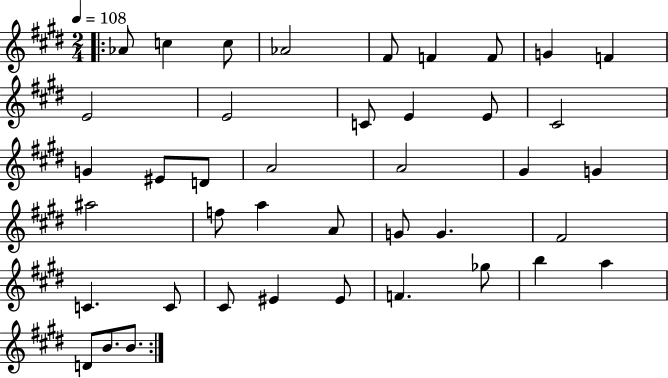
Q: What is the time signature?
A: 2/4